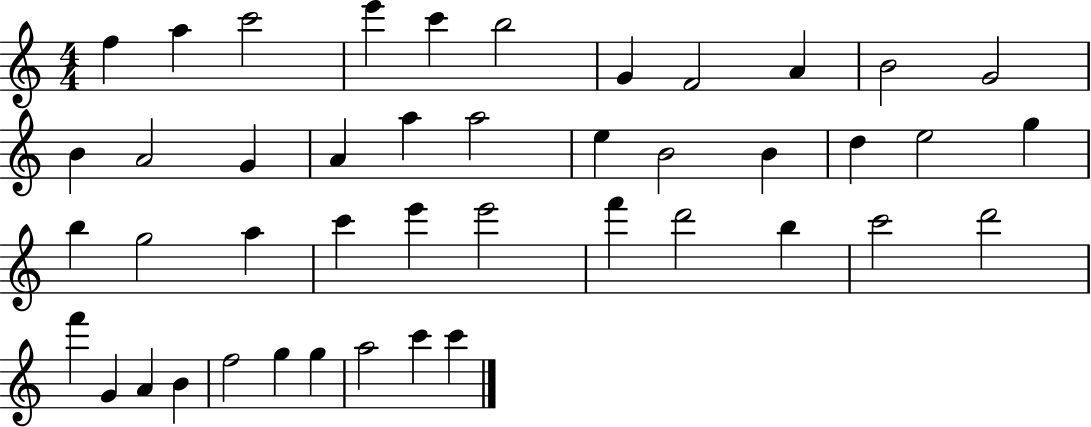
{
  \clef treble
  \numericTimeSignature
  \time 4/4
  \key c \major
  f''4 a''4 c'''2 | e'''4 c'''4 b''2 | g'4 f'2 a'4 | b'2 g'2 | \break b'4 a'2 g'4 | a'4 a''4 a''2 | e''4 b'2 b'4 | d''4 e''2 g''4 | \break b''4 g''2 a''4 | c'''4 e'''4 e'''2 | f'''4 d'''2 b''4 | c'''2 d'''2 | \break f'''4 g'4 a'4 b'4 | f''2 g''4 g''4 | a''2 c'''4 c'''4 | \bar "|."
}